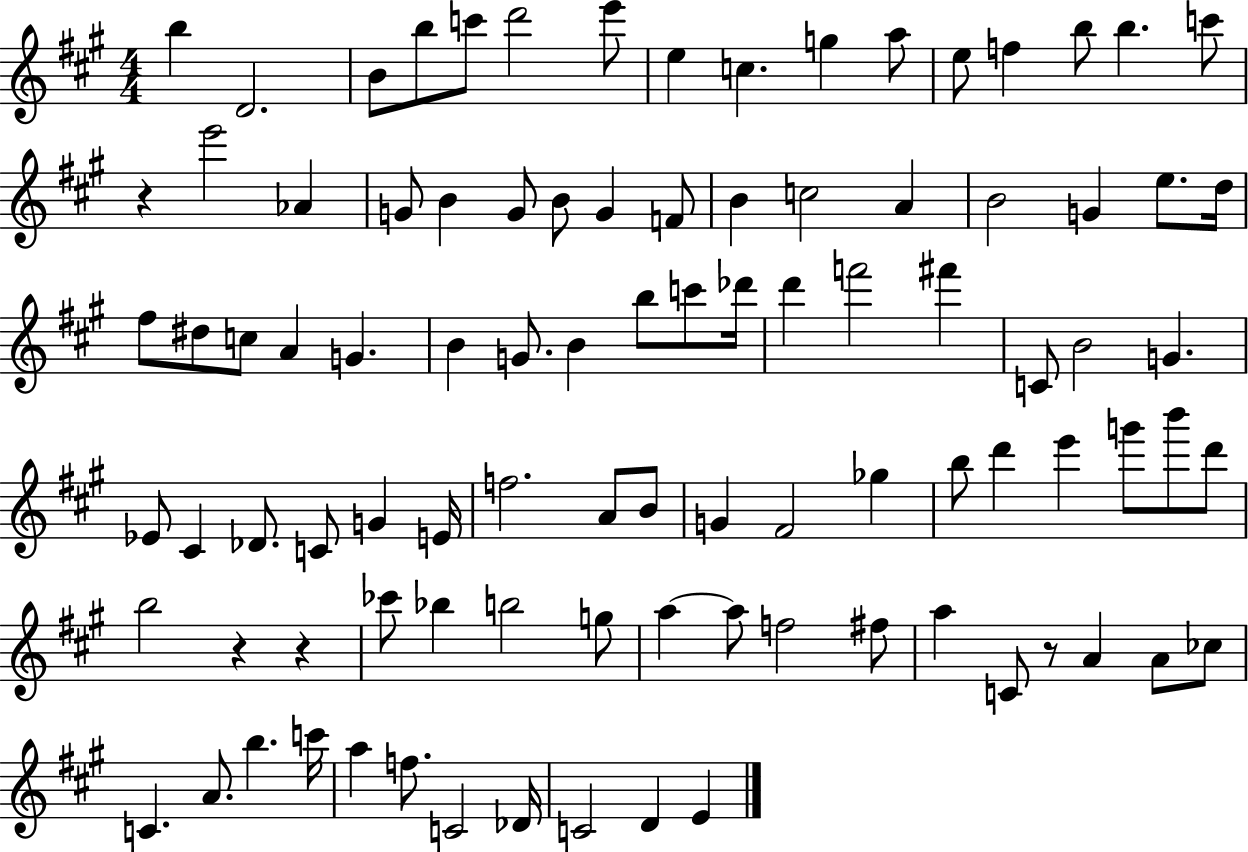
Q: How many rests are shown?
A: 4